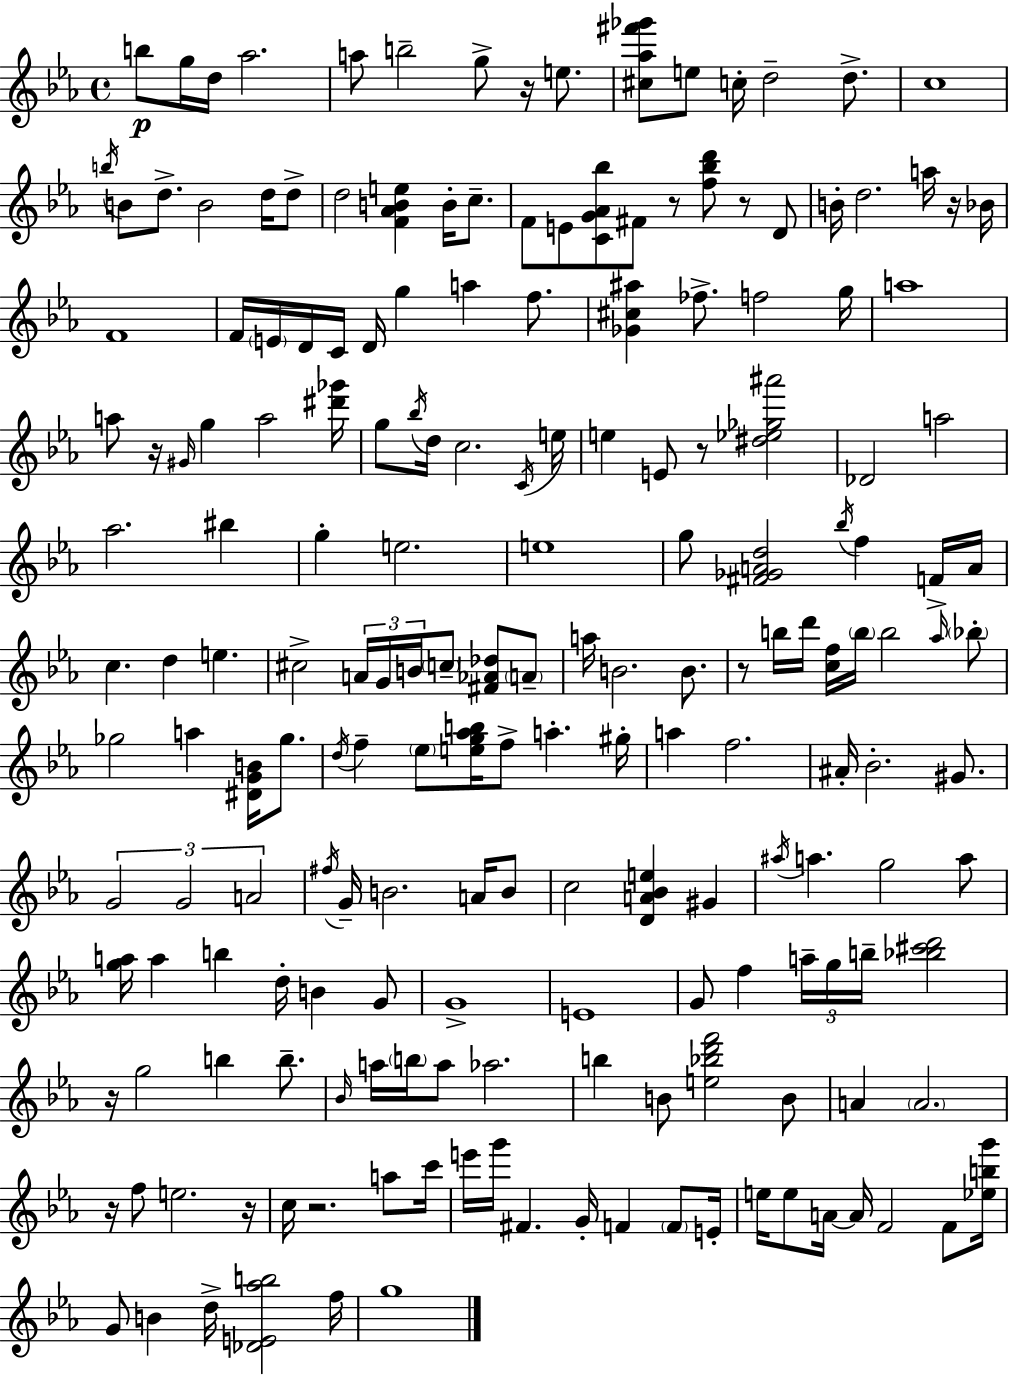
X:1
T:
M:C
L:1/8
K:Cm
!p!=b g/2 d/2 a6 | =a !tenuto!=b4 !accent!g z/2 =e3/2 | [^ca^f'_g'] =e .=c/2 !tenuto!d4 !accent!d3/2 | c8 |
{/=b/2} =B !accent!d3/2 =B4 d/2 !accent!d | d4 [FA=B=e]2 .=B/2 !tenuto!c3/2 | F =E [CGAb] ^F z [=fbd'] z D | .=B/2 d6 =a/2 z/2 _B/2 |
F8 | F/2 =E/2 D/2 C/2 D/2 g2 =a2 f3/2 | [_G^c^a]2 !accent!_f3/2 =f4 =g/2 | =a8 |
=a z/2 {^G/2} =g2 =a4 [^d'_g']/2 | g {/b/2} d/2 c6 {/C/2} =e/2 | =e2 =E z [^d_e_g^a']4 | _D4 =a4 |
a6 ^b2 | .g2 =e6 | =e8 | g [^F_G=Ad]4 {/b/2} =f2 !accent!=F/2 =A/2 |
c3 d2 =e3 | !accent!^c4 (3=A/2 G/2 =B/2 !tenuto!=c [^F_A_d] !tenuto!=A | =a/2 =B6 =B3/2 | z =b/2 d'/2 [cf]/2 =b/2 =b4 {a/2} ._b |
_g4 =a2 [^D=G=B]/2 _g3/2 | {/d/2} !tenuto!f2 e [=ega=b]/2 !accent!f .=a3 .^g/2 | =a2 f6 | .^A/2 .B6 ^G3/2 |
(3G4 G4 =A4 | {/^f/2} !tenuto!G/2 =B6 =A/2 =B | c4 [D=AB=e]2 ^G2 | {/^a/2} =a3 g4 =a |
[g=a]/2 =a2 =b2 .d/2 =B2 G | !accent!G8 | =E8 | G f2 (3!tenuto!=a/2 g/2 !tenuto!=b/2 [_b^c'd']4 |
z/2 g4 =b2 !tenuto!=b3/2 | {B/2} =a/2 =b/2 =a _a6 | =b2 =B [=e_bd'f']4 =B | =A2 =A6 |
z/2 f =e6 z/2 | c/2 z6 =a c'/2 | =e'/2 g'/2 ^F3 .G/2 =F2 =F .=E/2 | =e/2 =e =A/2- =A/2 F4 F [_e=bg']/2 |
G =B2 !accent!d/2 [_D=Ea=b]4 f/2 | g8 |]